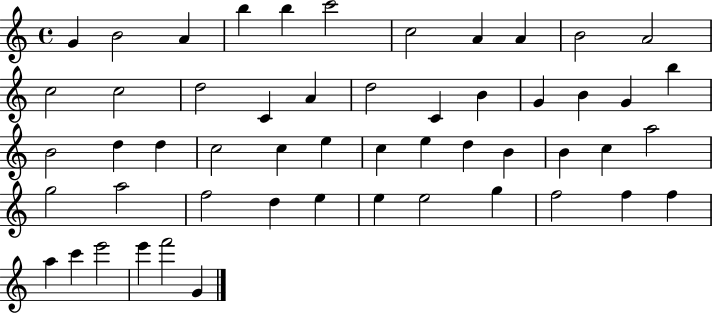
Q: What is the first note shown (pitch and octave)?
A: G4